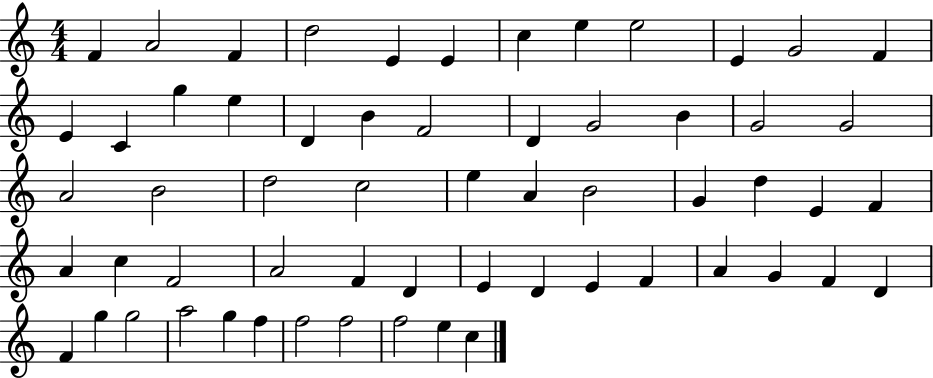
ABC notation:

X:1
T:
M:4/4
L:1/8
K:C
F2 A4 F2 | d4 E2 E2 | c2 e2 e4 | E2 G4 F2 |
E2 C2 g2 e2 | D2 B2 F4 | D2 G4 B2 | G4 G4 |
A4 B4 | d4 c4 | e2 A2 B4 | G2 d2 E2 F2 |
A2 c2 F4 | A4 F2 D2 | E2 D2 E2 F2 | A2 G2 F2 D2 |
F2 g2 g4 | a4 g2 f2 | f4 f4 | f4 e2 c2 |]